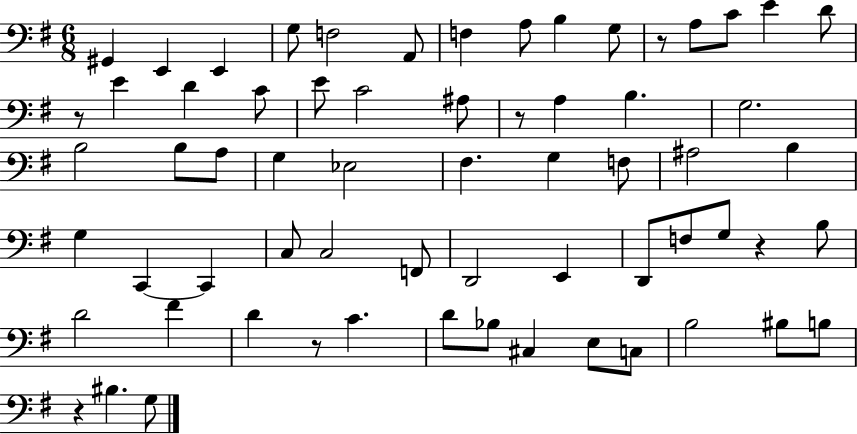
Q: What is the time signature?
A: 6/8